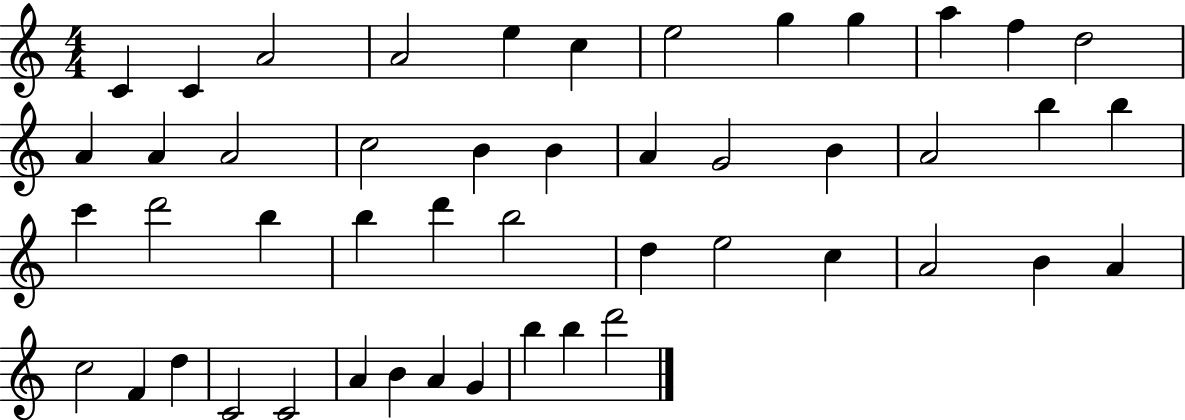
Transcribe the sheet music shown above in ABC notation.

X:1
T:
M:4/4
L:1/8
K:C
C2 C2 A4 | A4 e2 c2 | e4 g2 g2 | a2 f2 d4 |
A2 A2 A4 | c4 B2 B2 | A2 G4 B2 | A4 b2 b2 |
c'2 d'4 b2 | b2 d'2 b4 | d2 e4 c2 | A4 B2 A2 |
c4 F2 d2 | C4 C4 | A2 B2 A2 G2 | b2 b2 d'4 |]